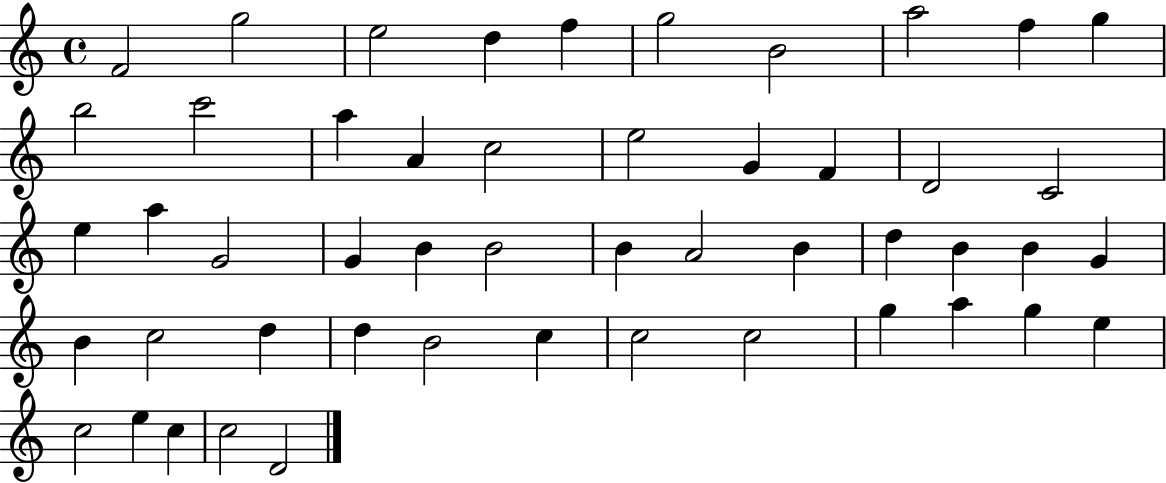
{
  \clef treble
  \time 4/4
  \defaultTimeSignature
  \key c \major
  f'2 g''2 | e''2 d''4 f''4 | g''2 b'2 | a''2 f''4 g''4 | \break b''2 c'''2 | a''4 a'4 c''2 | e''2 g'4 f'4 | d'2 c'2 | \break e''4 a''4 g'2 | g'4 b'4 b'2 | b'4 a'2 b'4 | d''4 b'4 b'4 g'4 | \break b'4 c''2 d''4 | d''4 b'2 c''4 | c''2 c''2 | g''4 a''4 g''4 e''4 | \break c''2 e''4 c''4 | c''2 d'2 | \bar "|."
}